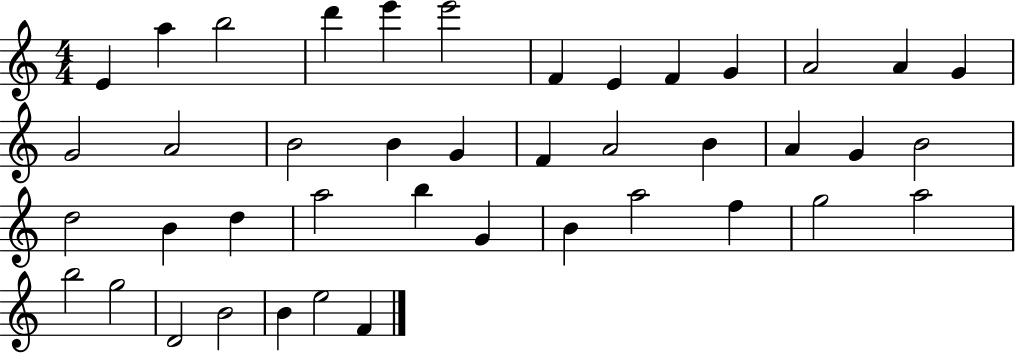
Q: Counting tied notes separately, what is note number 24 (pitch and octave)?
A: B4